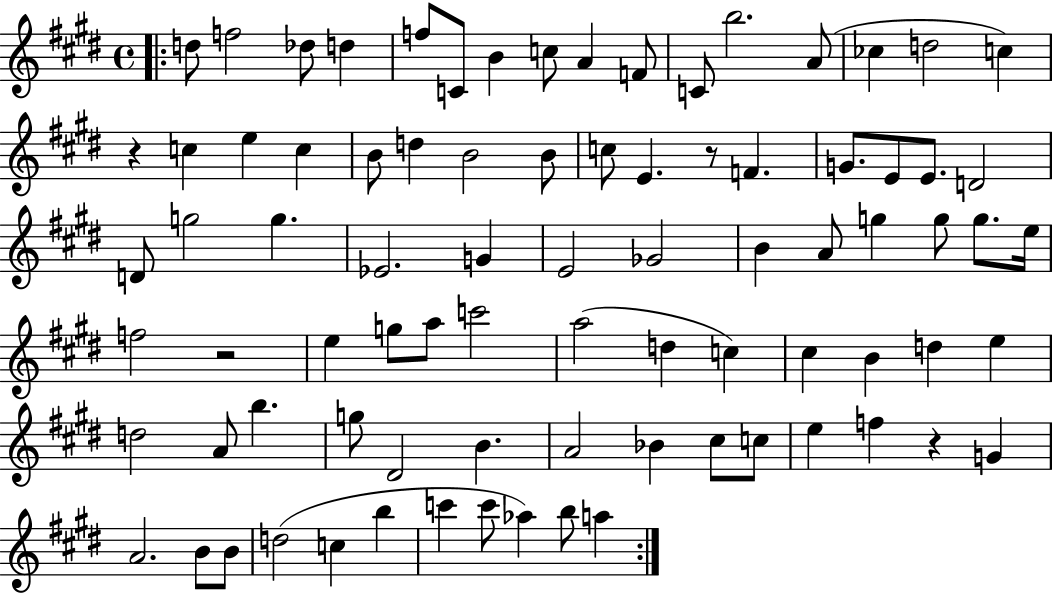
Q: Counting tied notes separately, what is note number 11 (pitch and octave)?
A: C4